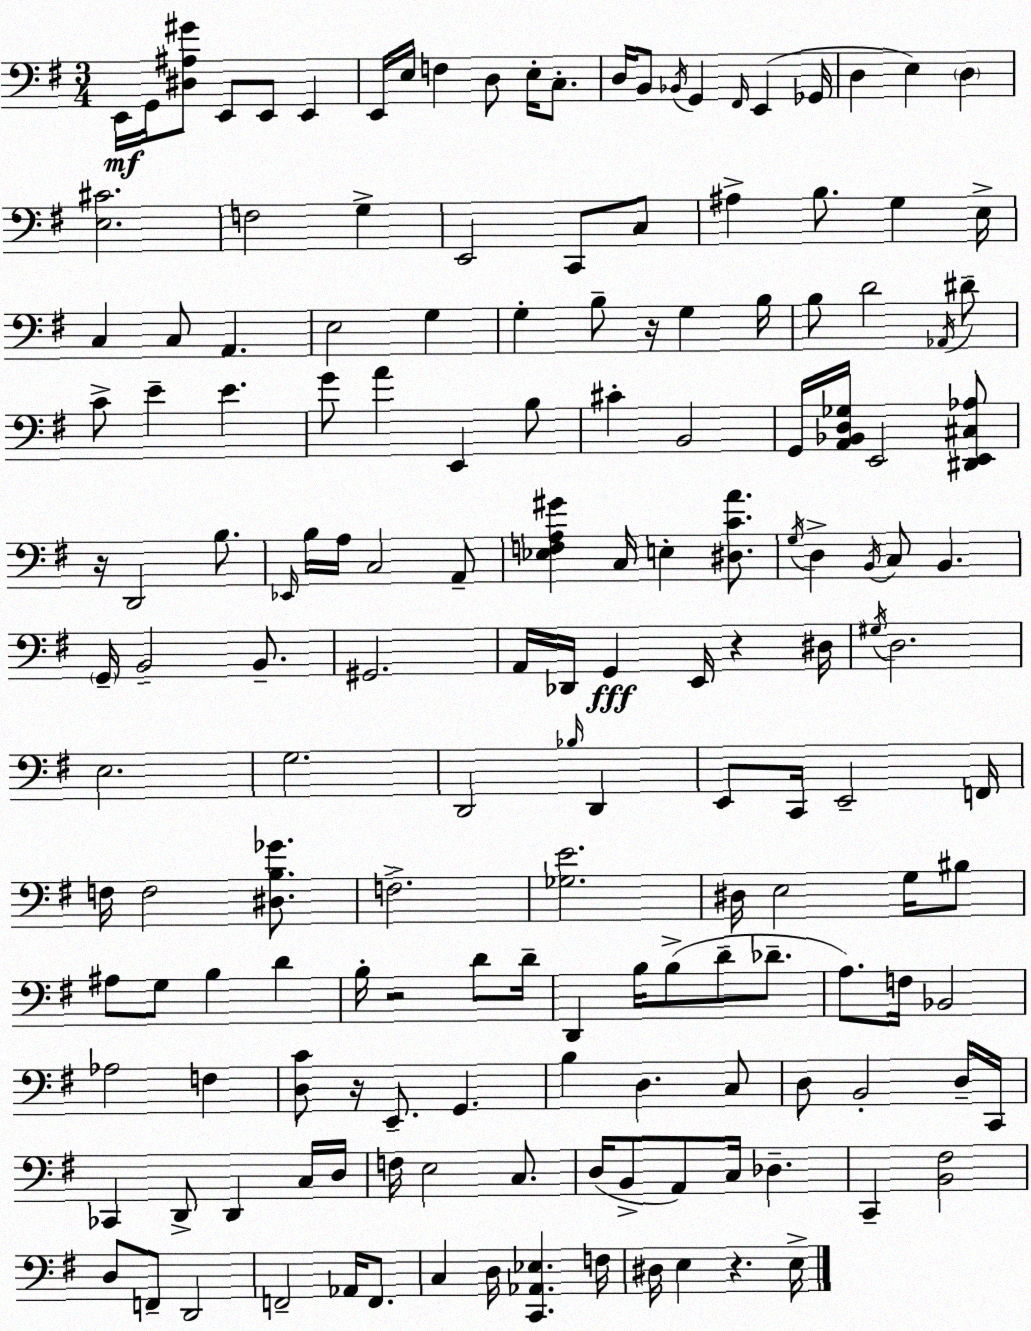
X:1
T:
M:3/4
L:1/8
K:G clef=bass
!mf!E,,/2 G,,/2 [^D,^A,^G] E,, E,, E,,2 | E,,/2 E,/2 =F,2 D, .E,/2 .C,3/2 | D,/2 B,, {/_B,,/2} G,,2 {F,,/2} (E,,2 _G,,/2 | D,2 E,2) D,2 |
[E,^C]6 | =F,4 !accent!G,2 | E,,4 C,, C, | !accent!^A,2 B,3/2 G,2 !accent!E,/2 |
C,2 C, A,,3 | E,4 G,2 | .G,2 !tenuto!B, z/2 G,2 B,/2 | B, D4 {/_A,,/2} !tenuto!^D |
!accent!C !tenuto!E2 E3 | G A2 E,,2 B, | .^C2 B,,4 | G,,/2 [A,,_B,,D,_G,]/2 E,,4 [^D,,E,,^C,_A,] |
z/2 D,,4 B,3/2 | {_E,,/2} B,/2 A,/2 C,4 !tenuto!A,, | [_E,=F,A,^G]2 C,/2 .=E,2 [^D,CA]3/2 | {/G,/2} !accent!D,2 {/B,,/2} C, B,,3 |
!tenuto!G,,/2 !tenuto!B,,4 !tenuto!B,,3/2 | ^G,,6 | A,,/2 _D,,/2 !fff!G,,2 E,,/2 z2 ^D,/2 | {/^G,/2} D,6 |
E,6 | G,6 | D,,4 {_B,/2} D,,2 | E,, C,,/2 !tenuto!E,,4 =F,,/2 |
=F,/2 =F,4 [^D,B,_G]3/2 | !accent!=F,6 | [_G,E]6 | ^D,/2 E,4 G,/2 ^B, |
^A, G, B,2 D2 | .B,/2 z4 D !tenuto!D/2 | D,,2 B,/2 (!accent!B, !tenuto!D !tenuto!_D3/2 | A,3/2) =F,/2 _B,,4 |
_A,4 =F,2 | [D,C] z/2 !tenuto!E,,3/2 G,,3 | B,2 D,3 C, | D, .B,,4 !tenuto!D,/2 C,,/2 |
_C,,2 !accent!D,, D,,2 =C,/2 D,/2 | =F,/2 E,4 C,3/2 | (D,/2 !accent!B,, A,,) C,/2 !tenuto!_D,3 | !tenuto!C,,2 [B,,F,]4 |
D, !tenuto!=F,, D,,4 | !tenuto!=F,,4 _A,,/2 =F,,3/2 | C,2 D,/2 [C,,_A,,_E,]3 =F,/2 | ^D,/2 E,2 z3 !accent!E,/2 |]